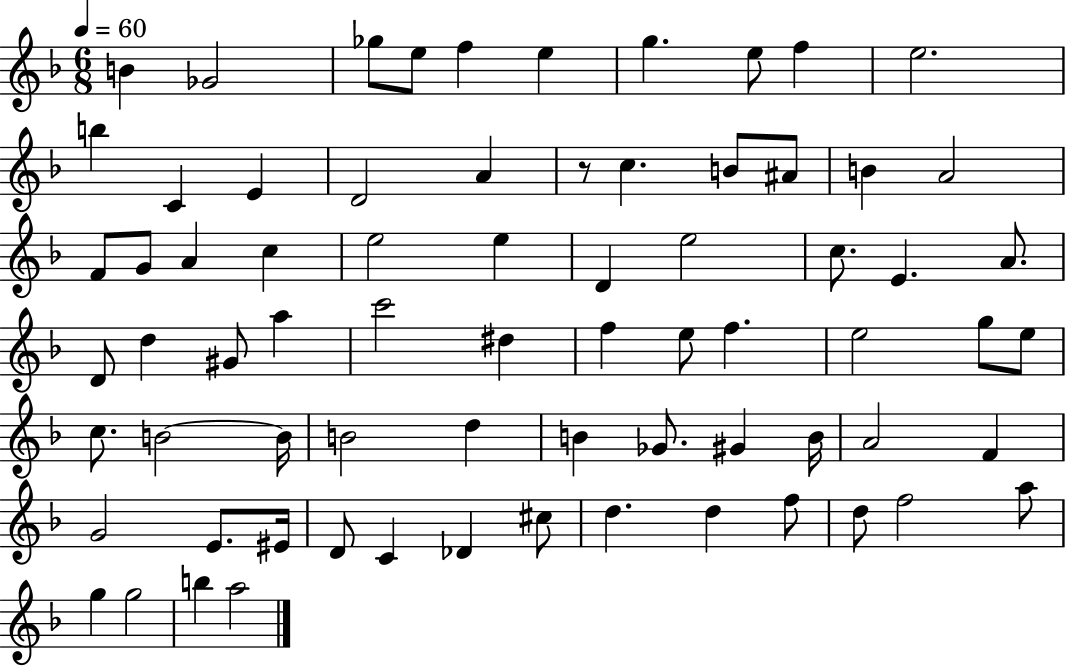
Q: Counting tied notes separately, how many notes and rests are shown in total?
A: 72